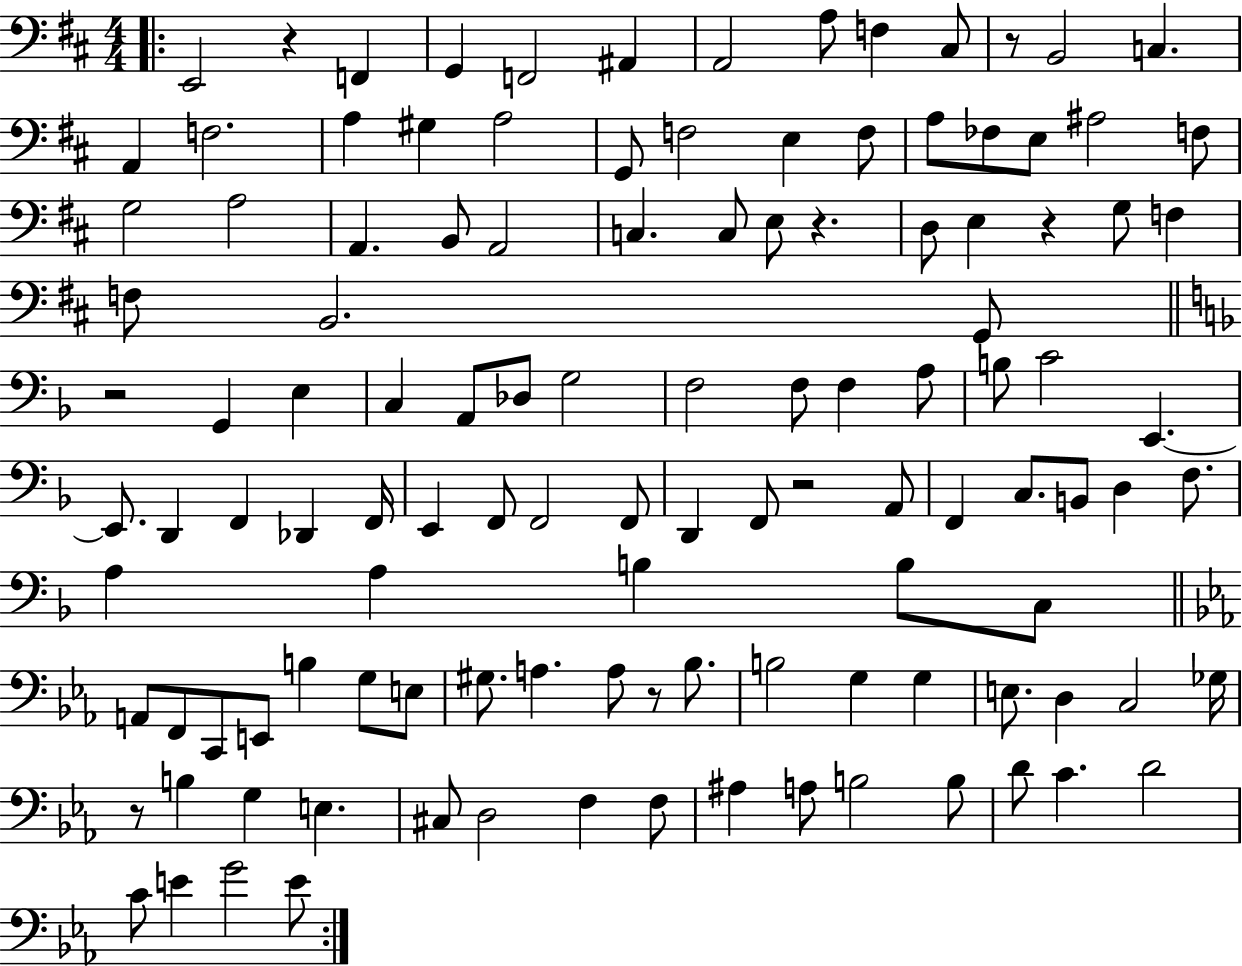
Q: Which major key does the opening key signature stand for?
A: D major